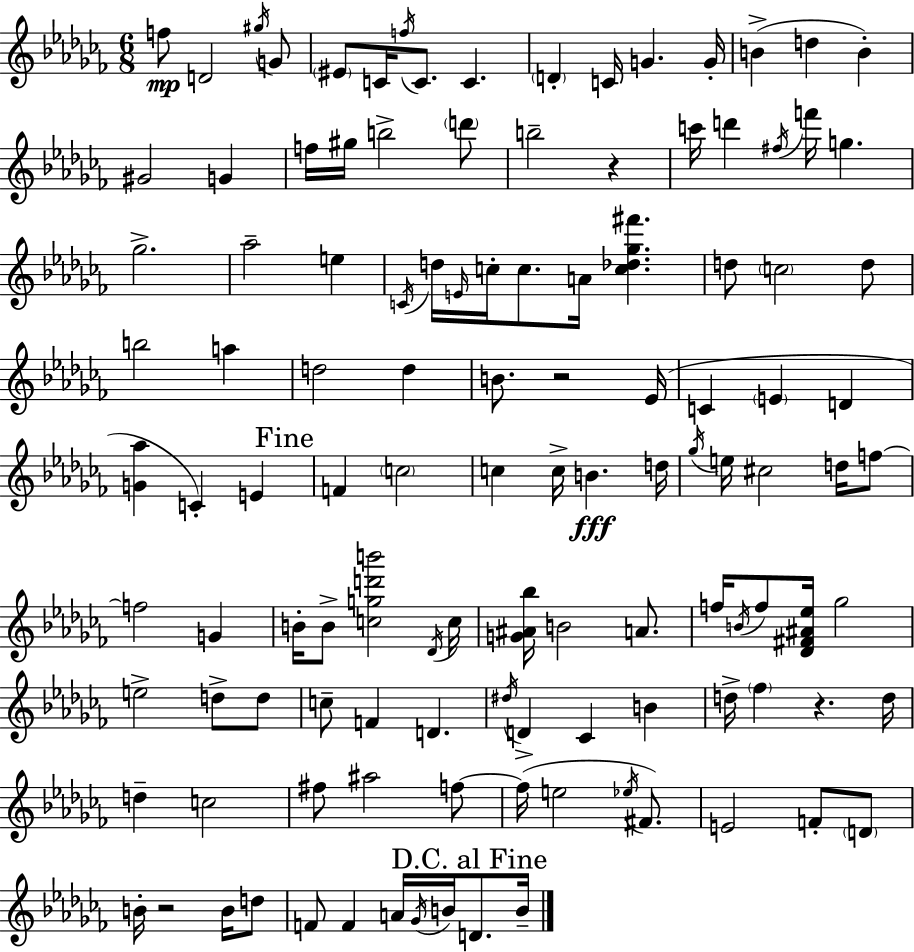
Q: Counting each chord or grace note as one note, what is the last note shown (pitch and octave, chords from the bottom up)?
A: B4